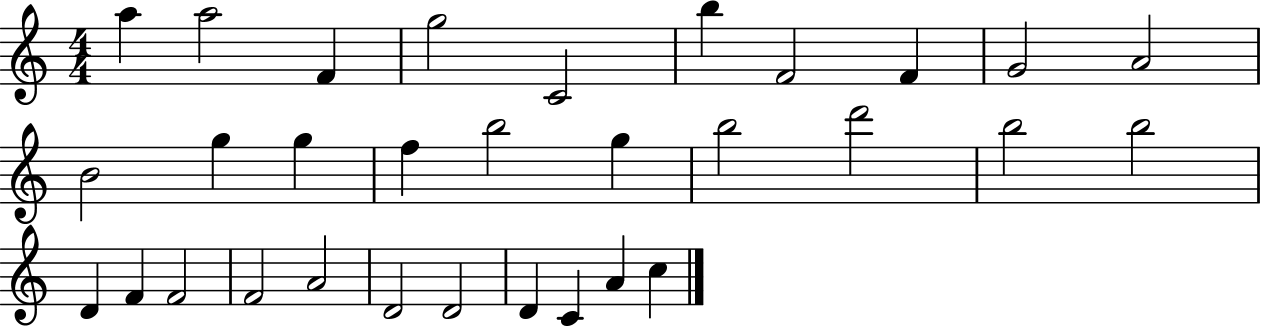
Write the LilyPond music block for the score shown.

{
  \clef treble
  \numericTimeSignature
  \time 4/4
  \key c \major
  a''4 a''2 f'4 | g''2 c'2 | b''4 f'2 f'4 | g'2 a'2 | \break b'2 g''4 g''4 | f''4 b''2 g''4 | b''2 d'''2 | b''2 b''2 | \break d'4 f'4 f'2 | f'2 a'2 | d'2 d'2 | d'4 c'4 a'4 c''4 | \break \bar "|."
}